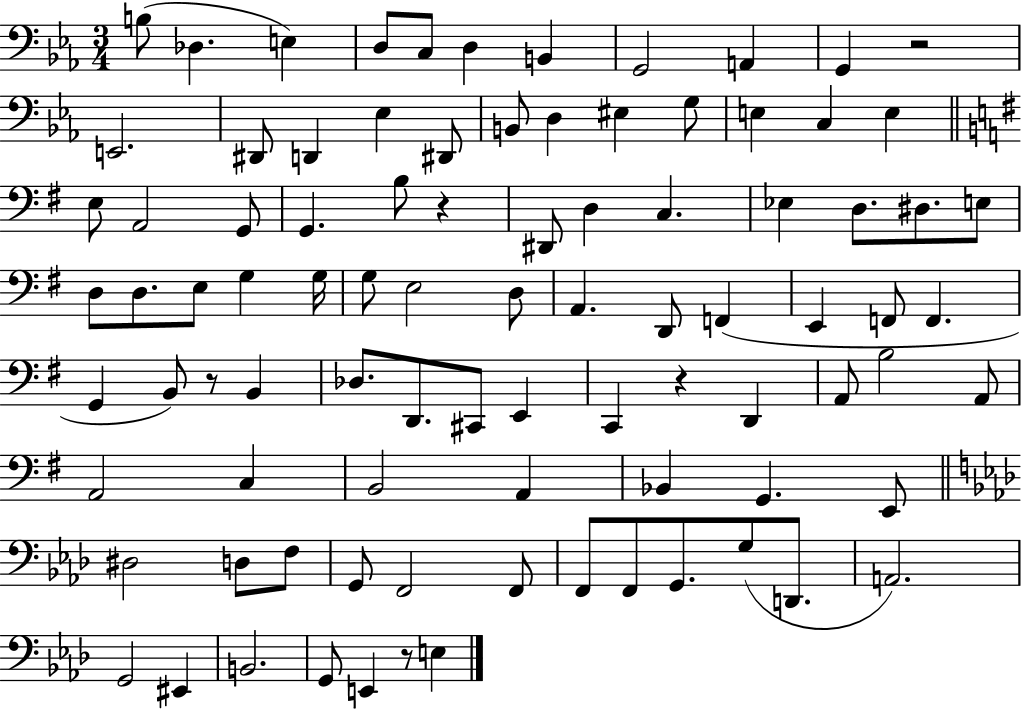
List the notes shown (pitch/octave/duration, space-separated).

B3/e Db3/q. E3/q D3/e C3/e D3/q B2/q G2/h A2/q G2/q R/h E2/h. D#2/e D2/q Eb3/q D#2/e B2/e D3/q E#3/q G3/e E3/q C3/q E3/q E3/e A2/h G2/e G2/q. B3/e R/q D#2/e D3/q C3/q. Eb3/q D3/e. D#3/e. E3/e D3/e D3/e. E3/e G3/q G3/s G3/e E3/h D3/e A2/q. D2/e F2/q E2/q F2/e F2/q. G2/q B2/e R/e B2/q Db3/e. D2/e. C#2/e E2/q C2/q R/q D2/q A2/e B3/h A2/e A2/h C3/q B2/h A2/q Bb2/q G2/q. E2/e D#3/h D3/e F3/e G2/e F2/h F2/e F2/e F2/e G2/e. G3/e D2/e. A2/h. G2/h E#2/q B2/h. G2/e E2/q R/e E3/q